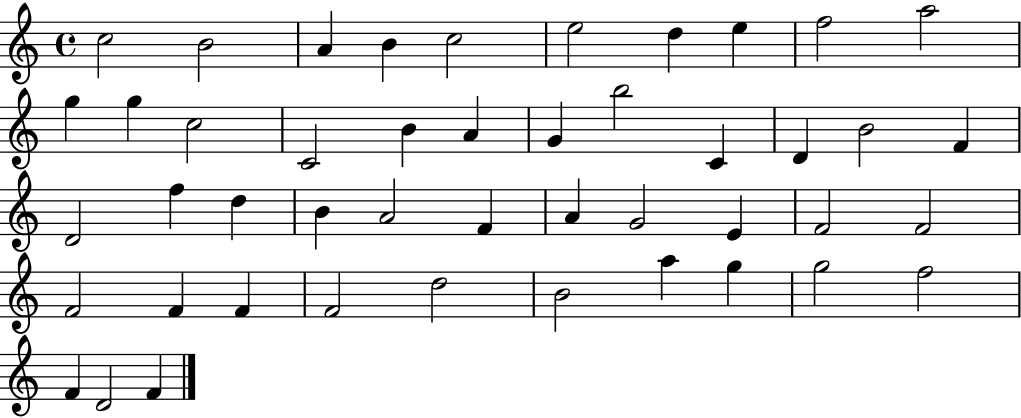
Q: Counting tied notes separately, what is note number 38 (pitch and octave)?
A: D5